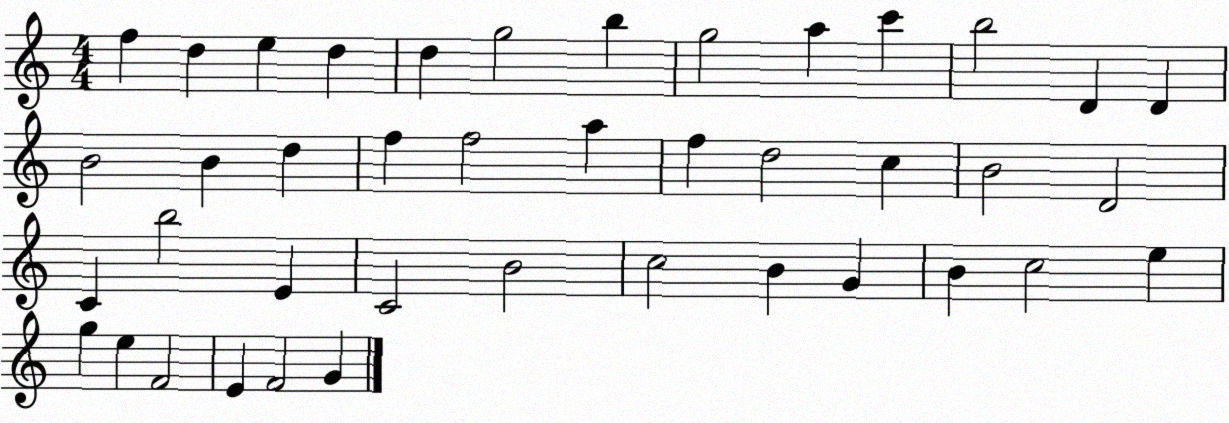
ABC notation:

X:1
T:
M:4/4
L:1/8
K:C
f2 d2 e2 d2 | d2 g4 b2 | g4 a2 c'2 | b4 D2 D2 |
B4 B2 d2 | f2 f4 a2 | f2 d4 c2 | B4 D4 |
C2 b4 E2 | C4 B4 | c4 B2 G2 | B2 c4 e2 |
g2 e2 F4 | E2 F4 G2 |]